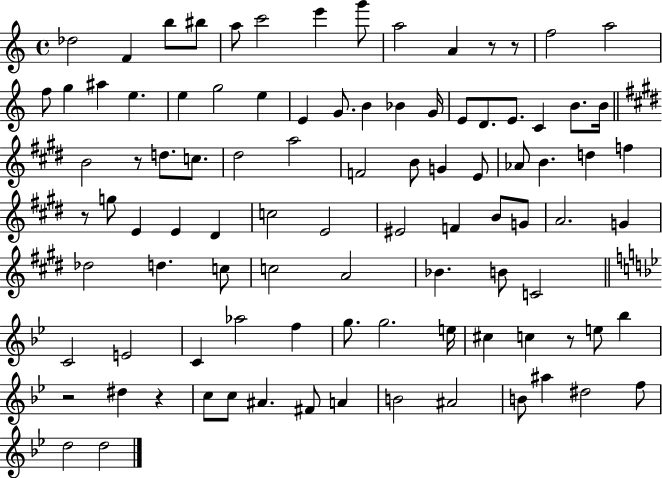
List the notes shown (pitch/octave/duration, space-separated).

Db5/h F4/q B5/e B#5/e A5/e C6/h E6/q G6/e A5/h A4/q R/e R/e F5/h A5/h F5/e G5/q A#5/q E5/q. E5/q G5/h E5/q E4/q G4/e. B4/q Bb4/q G4/s E4/e D4/e. E4/e. C4/q B4/e. B4/s B4/h R/e D5/e. C5/e. D#5/h A5/h F4/h B4/e G4/q E4/e Ab4/e B4/q. D5/q F5/q R/e G5/e E4/q E4/q D#4/q C5/h E4/h E#4/h F4/q B4/e G4/e A4/h. G4/q Db5/h D5/q. C5/e C5/h A4/h Bb4/q. B4/e C4/h C4/h E4/h C4/q Ab5/h F5/q G5/e. G5/h. E5/s C#5/q C5/q R/e E5/e Bb5/q R/h D#5/q R/q C5/e C5/e A#4/q. F#4/e A4/q B4/h A#4/h B4/e A#5/q D#5/h F5/e D5/h D5/h